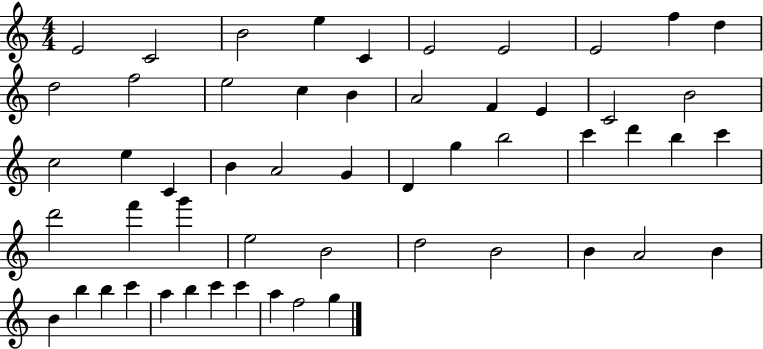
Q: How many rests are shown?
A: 0